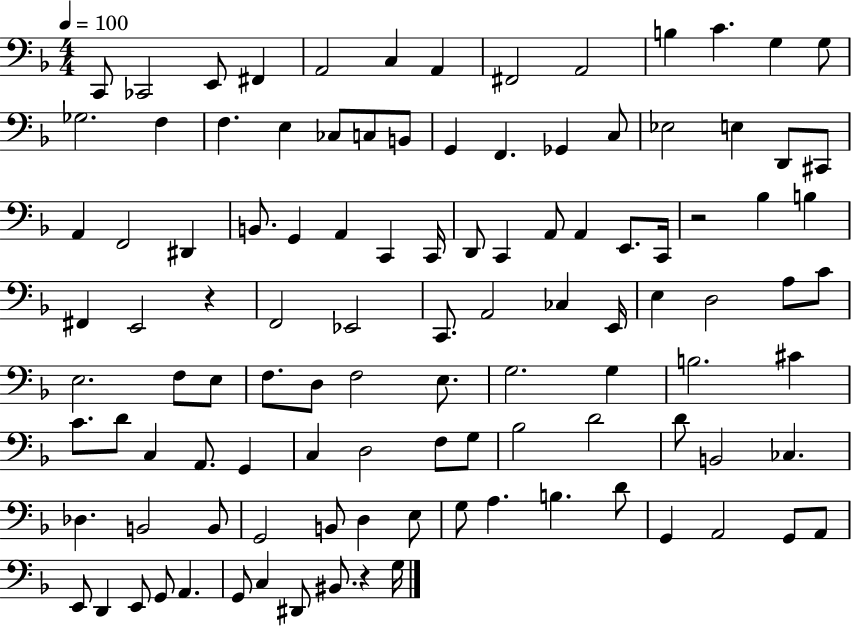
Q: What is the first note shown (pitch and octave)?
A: C2